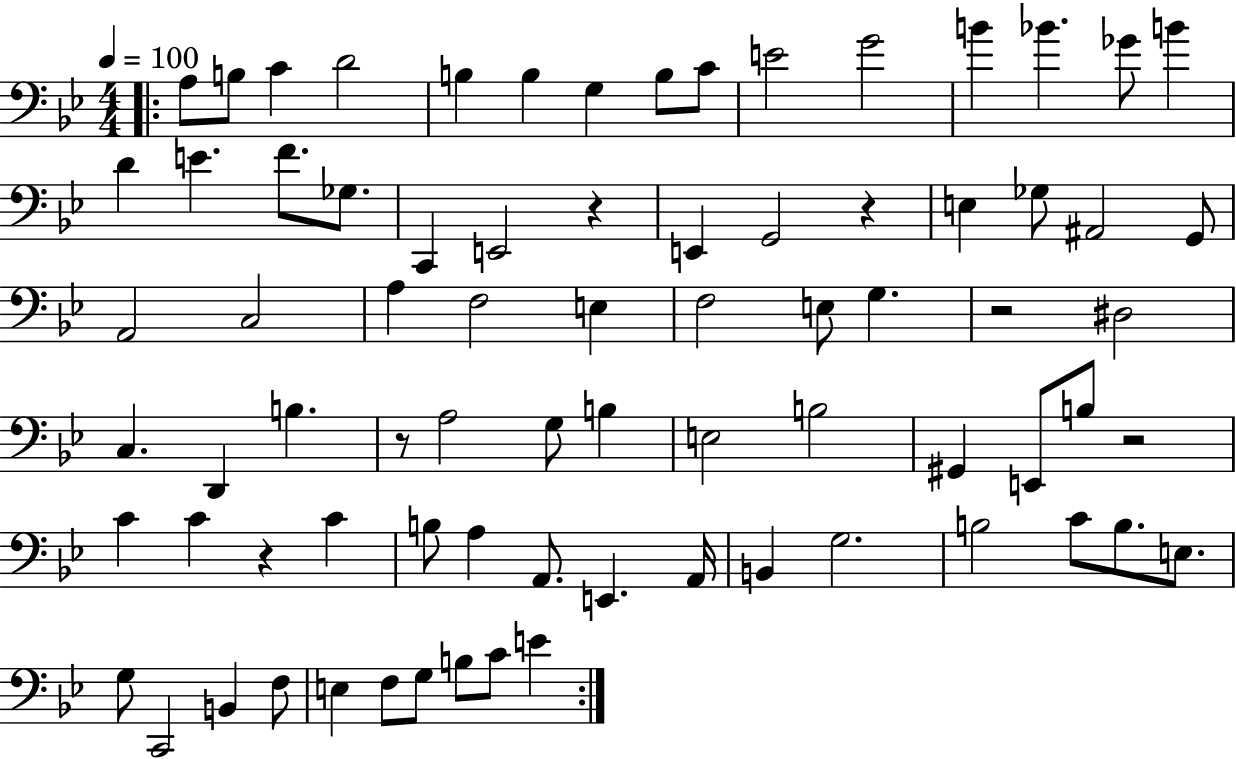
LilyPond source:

{
  \clef bass
  \numericTimeSignature
  \time 4/4
  \key bes \major
  \tempo 4 = 100
  \repeat volta 2 { \bar ".|:" a8 b8 c'4 d'2 | b4 b4 g4 b8 c'8 | e'2 g'2 | b'4 bes'4. ges'8 b'4 | \break d'4 e'4. f'8. ges8. | c,4 e,2 r4 | e,4 g,2 r4 | e4 ges8 ais,2 g,8 | \break a,2 c2 | a4 f2 e4 | f2 e8 g4. | r2 dis2 | \break c4. d,4 b4. | r8 a2 g8 b4 | e2 b2 | gis,4 e,8 b8 r2 | \break c'4 c'4 r4 c'4 | b8 a4 a,8. e,4. a,16 | b,4 g2. | b2 c'8 b8. e8. | \break g8 c,2 b,4 f8 | e4 f8 g8 b8 c'8 e'4 | }
}